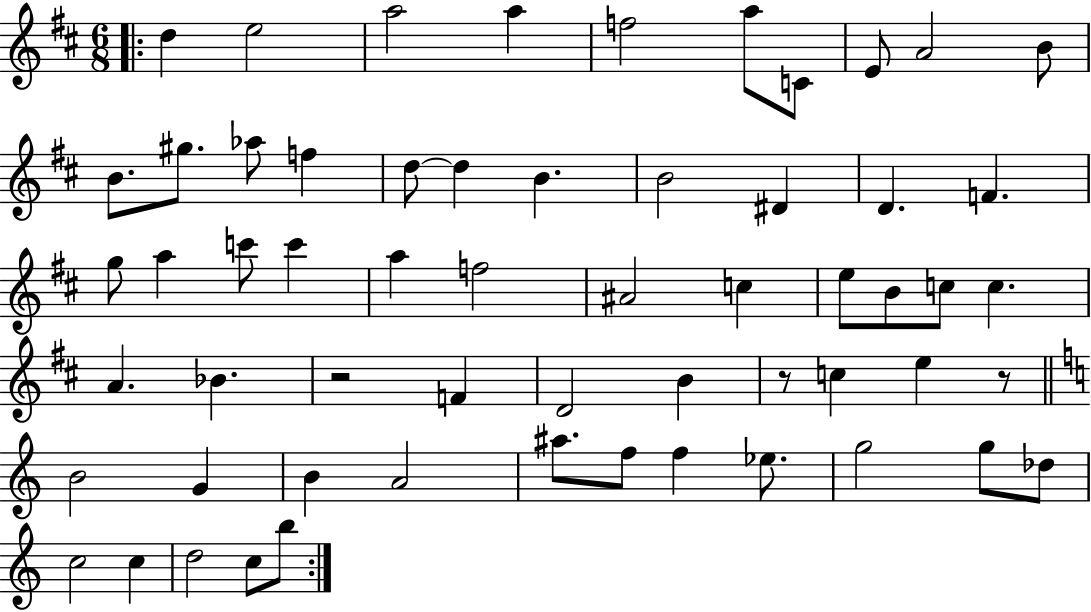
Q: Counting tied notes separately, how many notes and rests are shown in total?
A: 59